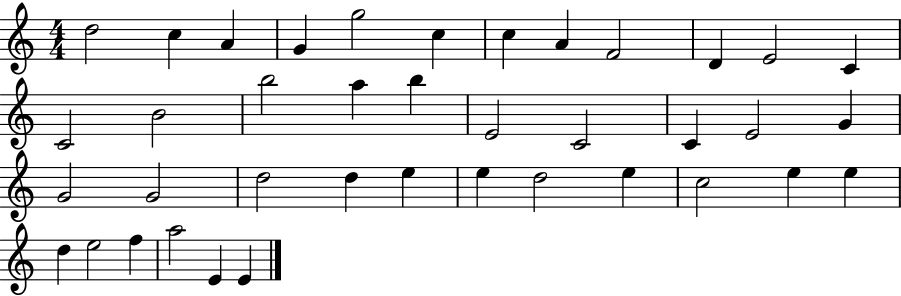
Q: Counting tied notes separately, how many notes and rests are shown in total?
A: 39